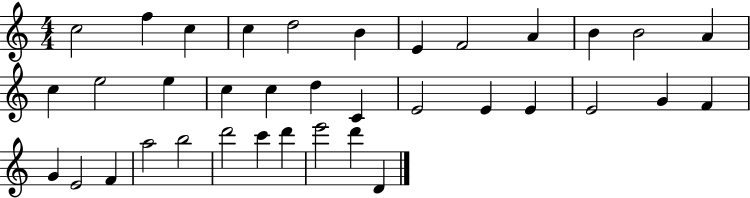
X:1
T:
M:4/4
L:1/8
K:C
c4 f2 c2 | c2 d4 B2 | E2 F4 A2 | B2 B4 A2 |
c2 e4 e2 | c2 c2 d2 C2 | E4 E2 E2 | E4 G2 F2 |
G2 E4 F2 | a4 b4 | d'4 c'2 d'2 | e'4 d'2 D2 |]